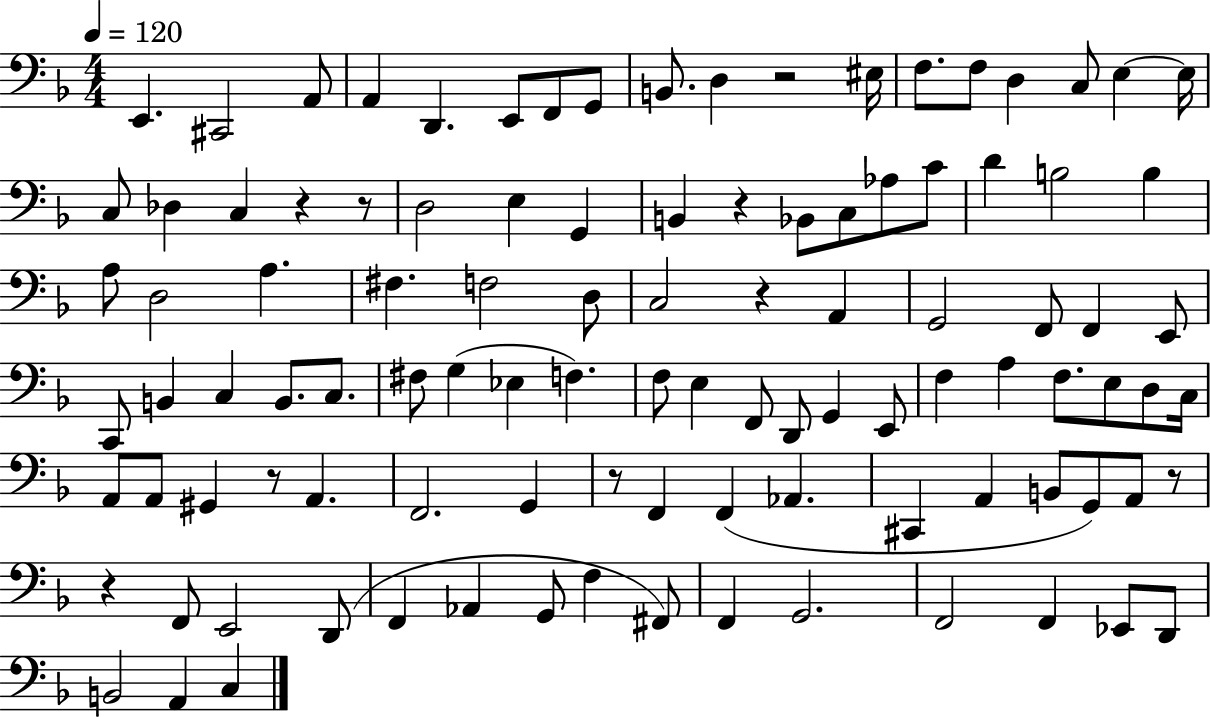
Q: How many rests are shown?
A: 9